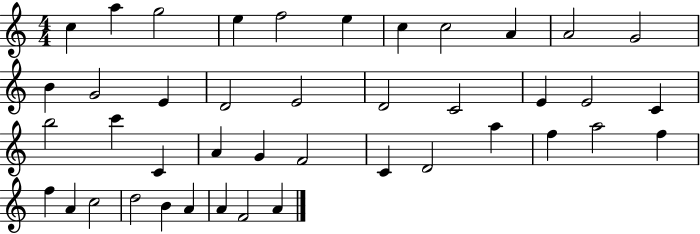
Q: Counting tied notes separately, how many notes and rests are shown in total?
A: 42